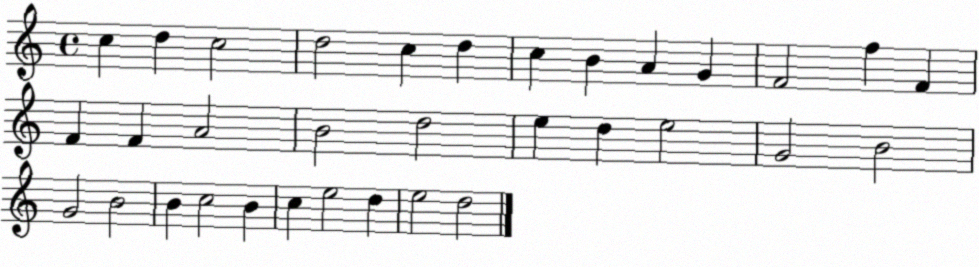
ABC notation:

X:1
T:
M:C
L:1/8
K:C
c2 d2 c4 | d4 c2 d2 | c2 B2 A2 G2 | F4 f2 F2 |
F2 F2 A4 | B4 d4 | e2 d2 e4 | G4 B4 |
G4 B4 | B2 c4 B2 | c2 e4 d2 | e4 d4 |]